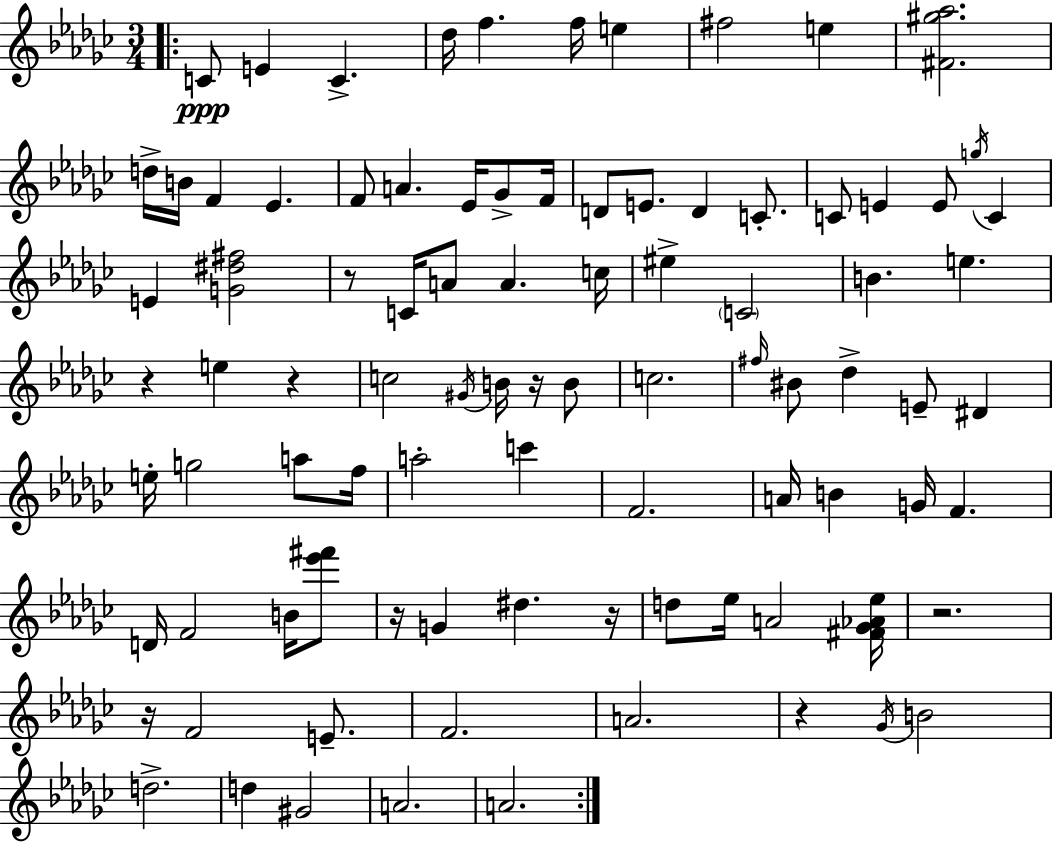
C4/e E4/q C4/q. Db5/s F5/q. F5/s E5/q F#5/h E5/q [F#4,G#5,Ab5]/h. D5/s B4/s F4/q Eb4/q. F4/e A4/q. Eb4/s Gb4/e F4/s D4/e E4/e. D4/q C4/e. C4/e E4/q E4/e {G5/s} C4/q E4/q [G4,D#5,F#5]/h R/e C4/s A4/e A4/q. C5/s E#5/q C4/h B4/q. E5/q. R/q E5/q R/q C5/h {G#4/s} B4/s R/s B4/e C5/h. {F#5/s} B#4/e Db5/q E4/e D#4/q E5/s G5/h A5/e F5/s A5/h C6/q F4/h. A4/s B4/q G4/s F4/q. D4/s F4/h B4/s [Eb6,F#6]/e R/s G4/q D#5/q. R/s D5/e Eb5/s A4/h [F#4,Gb4,Ab4,Eb5]/s R/h. R/s F4/h E4/e. F4/h. A4/h. R/q {Gb4/s} B4/h D5/h. D5/q G#4/h A4/h. A4/h.